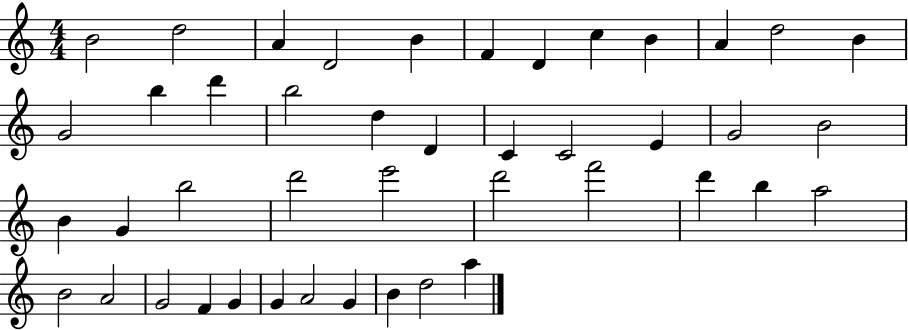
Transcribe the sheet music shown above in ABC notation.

X:1
T:
M:4/4
L:1/8
K:C
B4 d4 | A2 D4 B2 | F2 D2 c2 B2 | A2 d4 B2 |
G4 b2 d'2 | b4 d2 D2 | C2 C4 E2 | G4 B4 |
B2 G2 b4 | d'4 e'4 | d'4 f'4 | d'2 b2 a4 |
B4 A4 | G4 F2 G2 | G2 A4 G2 | B2 d4 a2 |]